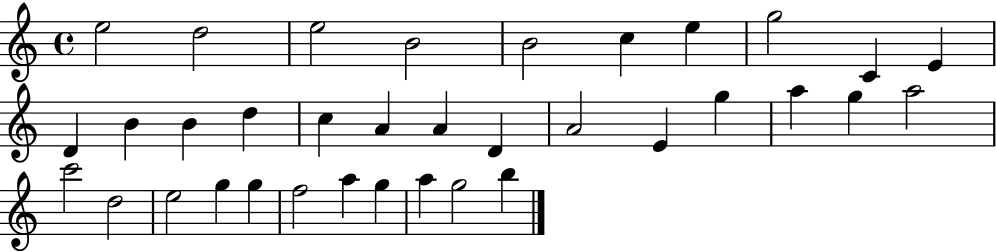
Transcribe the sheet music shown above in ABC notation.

X:1
T:
M:C
L:1/8
K:C
e4 d4 | e4 B4 | B4 c2 e2 | g4 C2 E2 |
D2 B2 B2 d2 | c2 A2 A2 D2 | A4 E2 g2 | a2 g2 a4 |
c'4 d4 | e4 g2 g2 | f4 a2 g2 | a2 g4 b2 |]